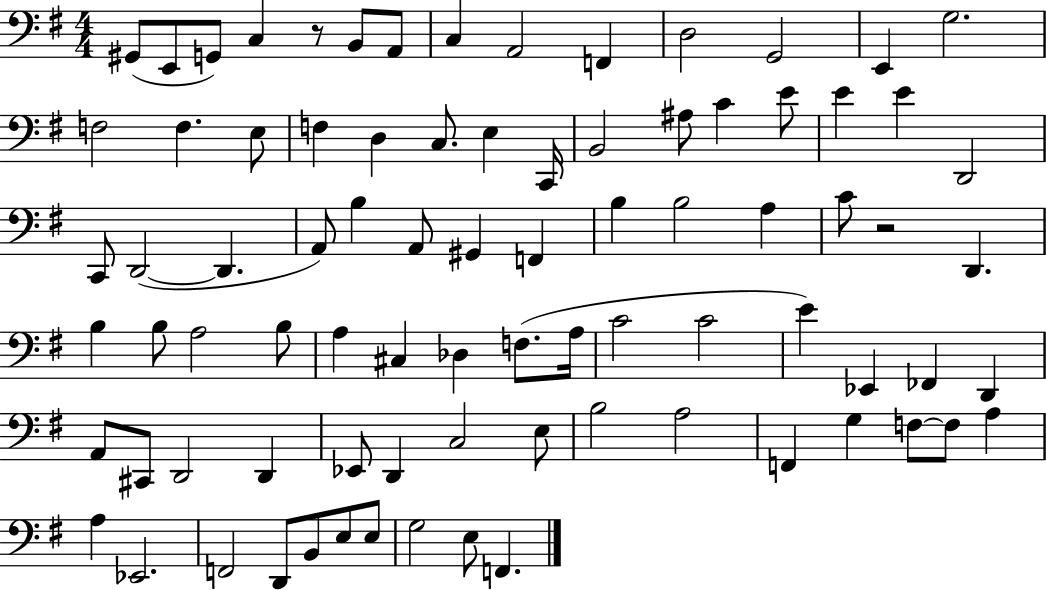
{
  \clef bass
  \numericTimeSignature
  \time 4/4
  \key g \major
  gis,8( e,8 g,8) c4 r8 b,8 a,8 | c4 a,2 f,4 | d2 g,2 | e,4 g2. | \break f2 f4. e8 | f4 d4 c8. e4 c,16 | b,2 ais8 c'4 e'8 | e'4 e'4 d,2 | \break c,8 d,2~( d,4. | a,8) b4 a,8 gis,4 f,4 | b4 b2 a4 | c'8 r2 d,4. | \break b4 b8 a2 b8 | a4 cis4 des4 f8.( a16 | c'2 c'2 | e'4) ees,4 fes,4 d,4 | \break a,8 cis,8 d,2 d,4 | ees,8 d,4 c2 e8 | b2 a2 | f,4 g4 f8~ f8 a4 | \break a4 ees,2. | f,2 d,8 b,8 e8 e8 | g2 e8 f,4. | \bar "|."
}